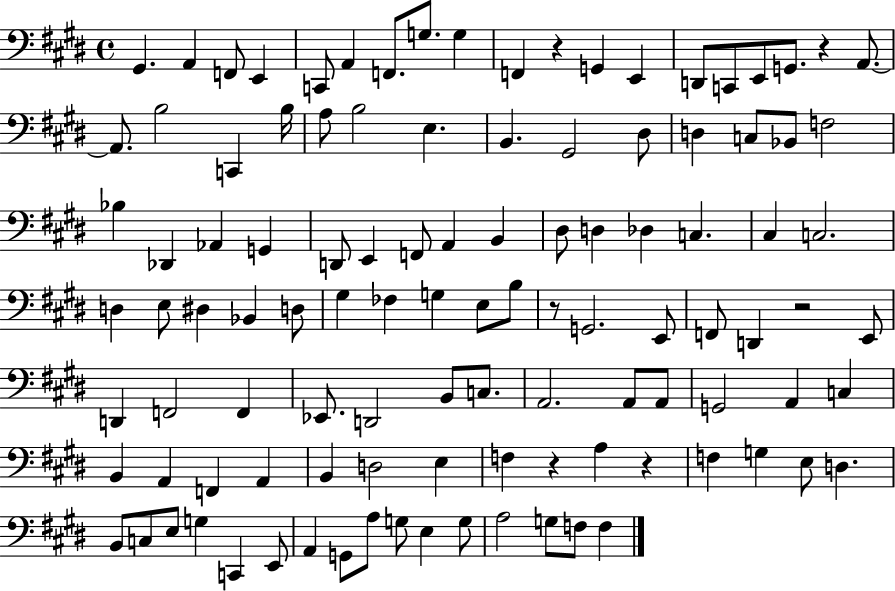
{
  \clef bass
  \time 4/4
  \defaultTimeSignature
  \key e \major
  gis,4. a,4 f,8 e,4 | c,8 a,4 f,8. g8. g4 | f,4 r4 g,4 e,4 | d,8 c,8 e,8 g,8. r4 a,8.~ | \break a,8. b2 c,4 b16 | a8 b2 e4. | b,4. gis,2 dis8 | d4 c8 bes,8 f2 | \break bes4 des,4 aes,4 g,4 | d,8 e,4 f,8 a,4 b,4 | dis8 d4 des4 c4. | cis4 c2. | \break d4 e8 dis4 bes,4 d8 | gis4 fes4 g4 e8 b8 | r8 g,2. e,8 | f,8 d,4 r2 e,8 | \break d,4 f,2 f,4 | ees,8. d,2 b,8 c8. | a,2. a,8 a,8 | g,2 a,4 c4 | \break b,4 a,4 f,4 a,4 | b,4 d2 e4 | f4 r4 a4 r4 | f4 g4 e8 d4. | \break b,8 c8 e8 g4 c,4 e,8 | a,4 g,8 a8 g8 e4 g8 | a2 g8 f8 f4 | \bar "|."
}